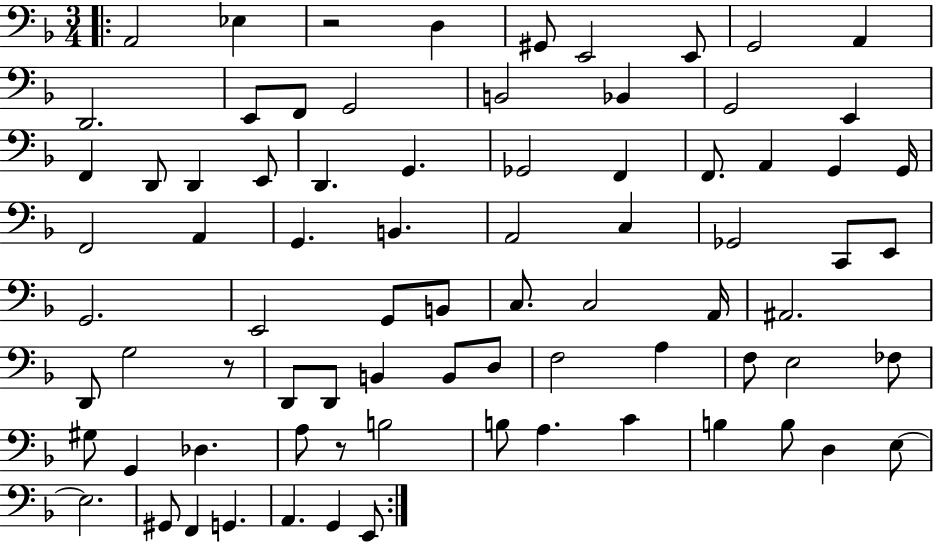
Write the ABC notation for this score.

X:1
T:
M:3/4
L:1/8
K:F clef=bass
|: A,,4 _E,2 | z4 D,2 | ^G,, E,,4 E,, | G,,4 A,,2 |
D,,6 | E,, F,, G,,4 | =B,,4 _B,,2 | G,,4 E,,2 |
F,,2 D,, D,,2 E,, | D,,3 G,,3 | _G,,4 F,,2 | F,,3/2 A,,2 G,,2 G,,/2 |
F,,4 A,,2 | G,,3 =B,,3 | A,,4 C,2 | _G,,4 C,, E,, |
G,,6 | E,,4 G,, =B,, | C,3/2 C,4 A,,/2 | ^A,,6 |
D,, G,4 z | D,, D,, =B,,2 =B,, D, | F,4 A,2 | F, E,4 _F, |
^G, =G,,2 _D,3 | A, z =B,4 | =B, A,3 C2 | =B,2 =B, D,2 E,- |
E,6 | ^G,, F,,2 =G,,3 | A,,3 G,,2 E,, :|